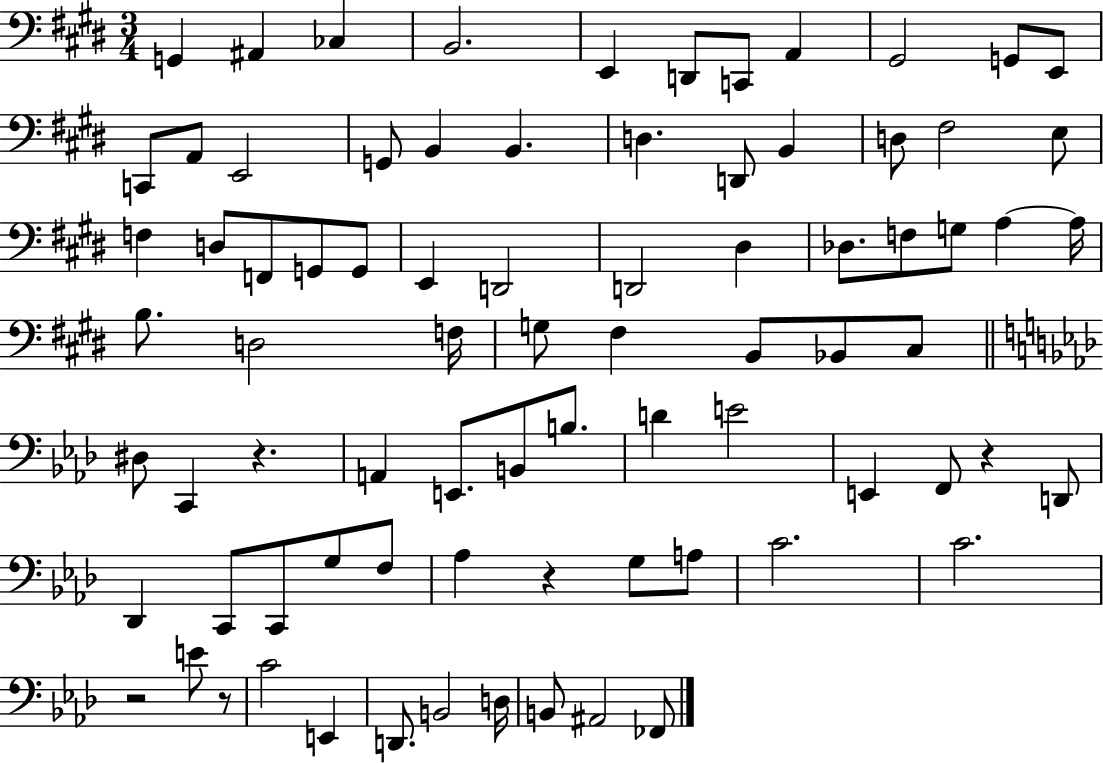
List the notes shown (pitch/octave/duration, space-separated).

G2/q A#2/q Cb3/q B2/h. E2/q D2/e C2/e A2/q G#2/h G2/e E2/e C2/e A2/e E2/h G2/e B2/q B2/q. D3/q. D2/e B2/q D3/e F#3/h E3/e F3/q D3/e F2/e G2/e G2/e E2/q D2/h D2/h D#3/q Db3/e. F3/e G3/e A3/q A3/s B3/e. D3/h F3/s G3/e F#3/q B2/e Bb2/e C#3/e D#3/e C2/q R/q. A2/q E2/e. B2/e B3/e. D4/q E4/h E2/q F2/e R/q D2/e Db2/q C2/e C2/e G3/e F3/e Ab3/q R/q G3/e A3/e C4/h. C4/h. R/h E4/e R/e C4/h E2/q D2/e. B2/h D3/s B2/e A#2/h Fb2/e